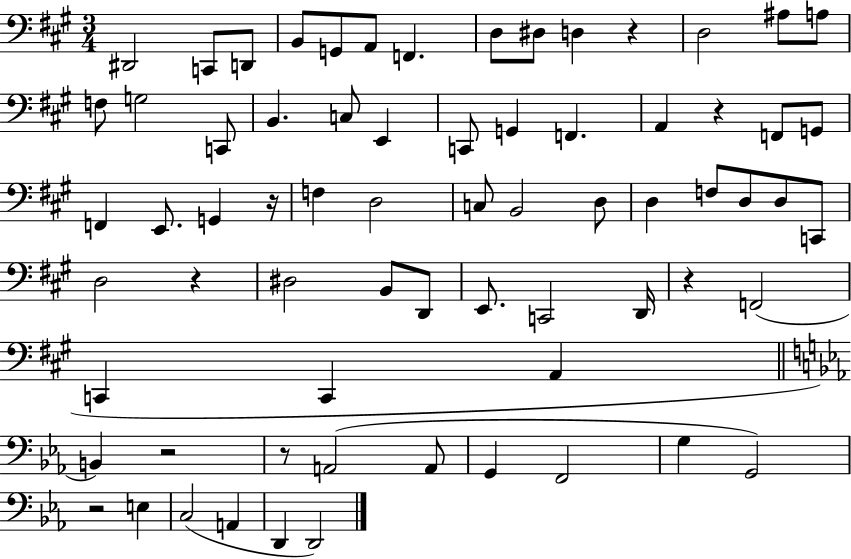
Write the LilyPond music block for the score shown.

{
  \clef bass
  \numericTimeSignature
  \time 3/4
  \key a \major
  dis,2 c,8 d,8 | b,8 g,8 a,8 f,4. | d8 dis8 d4 r4 | d2 ais8 a8 | \break f8 g2 c,8 | b,4. c8 e,4 | c,8 g,4 f,4. | a,4 r4 f,8 g,8 | \break f,4 e,8. g,4 r16 | f4 d2 | c8 b,2 d8 | d4 f8 d8 d8 c,8 | \break d2 r4 | dis2 b,8 d,8 | e,8. c,2 d,16 | r4 f,2( | \break c,4 c,4 a,4 | \bar "||" \break \key ees \major b,4) r2 | r8 a,2( a,8 | g,4 f,2 | g4 g,2) | \break r2 e4 | c2( a,4 | d,4 d,2) | \bar "|."
}